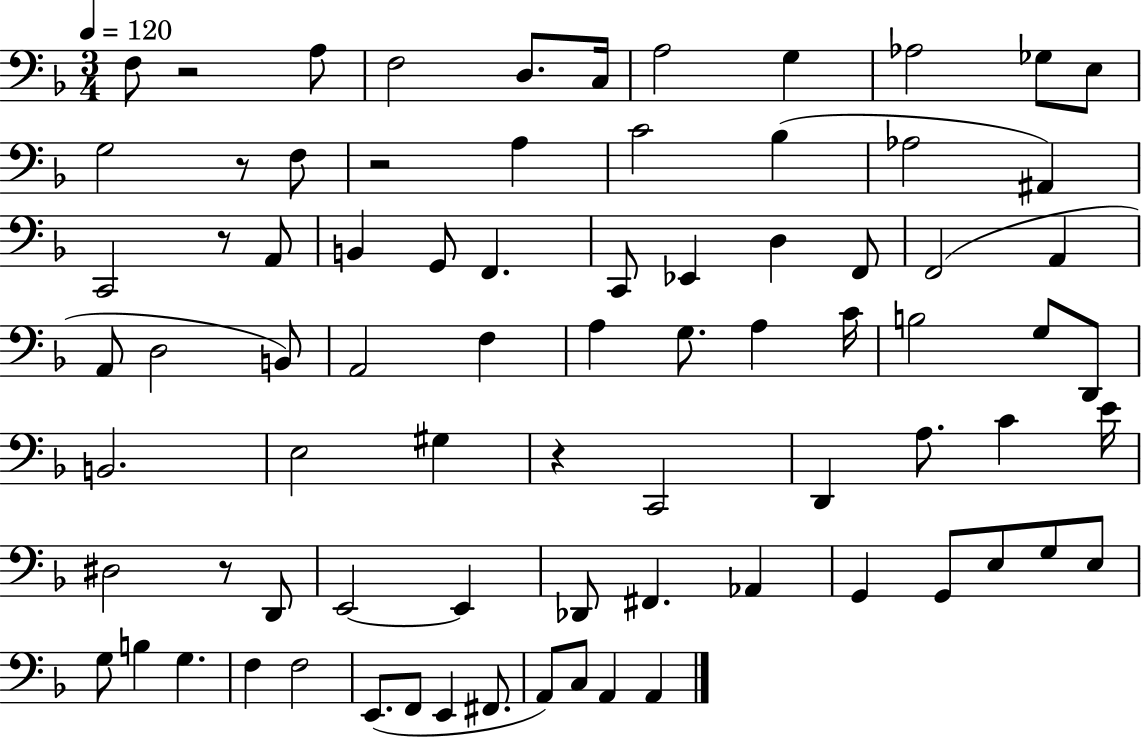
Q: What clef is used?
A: bass